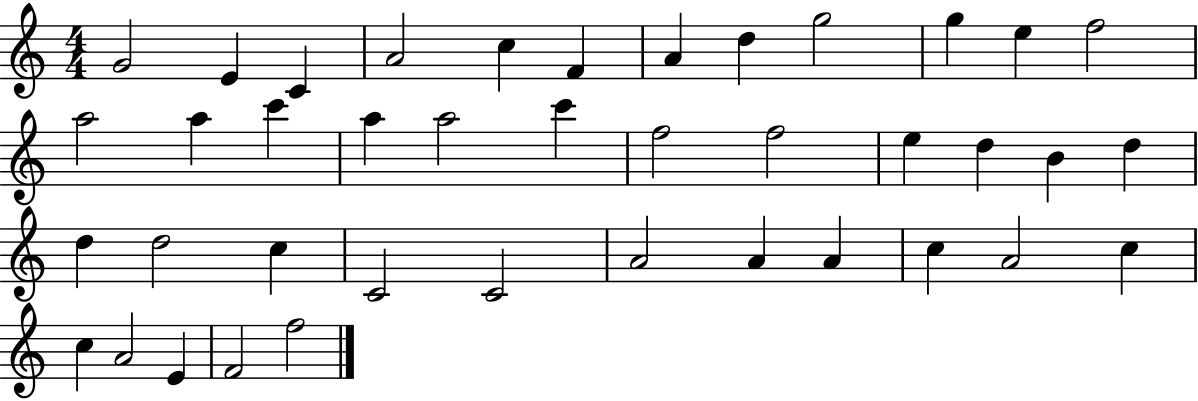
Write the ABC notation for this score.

X:1
T:
M:4/4
L:1/8
K:C
G4 E2 C2 | A4 c2 F2 | A2 d2 g4 | g2 e2 f4 |
a4 a2 c'2 | a2 a4 c'2 | f4 f4 | e2 d2 B2 d2 |
d2 d4 c2 | C4 C4 | A4 A2 A2 | c2 A4 c2 |
c2 A4 E2 | F4 f4 |]